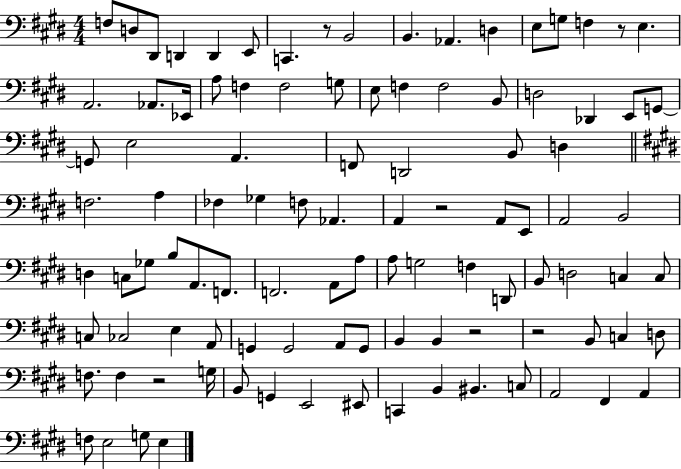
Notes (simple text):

F3/e D3/e D#2/e D2/q D2/q E2/e C2/q. R/e B2/h B2/q. Ab2/q. D3/q E3/e G3/e F3/q R/e E3/q. A2/h. Ab2/e. Eb2/s A3/e F3/q F3/h G3/e E3/e F3/q F3/h B2/e D3/h Db2/q E2/e G2/e G2/e E3/h A2/q. F2/e D2/h B2/e D3/q F3/h. A3/q Fb3/q Gb3/q F3/e Ab2/q. A2/q R/h A2/e E2/e A2/h B2/h D3/q C3/e Gb3/e B3/e A2/e. F2/e. F2/h. A2/e A3/e A3/e G3/h F3/q D2/e B2/e D3/h C3/q C3/e C3/e Cb3/h E3/q A2/e G2/q G2/h A2/e G2/e B2/q B2/q R/h R/h B2/e C3/q D3/e F3/e. F3/q R/h G3/s B2/e G2/q E2/h E#2/e C2/q B2/q B#2/q. C3/e A2/h F#2/q A2/q F3/e E3/h G3/e E3/q